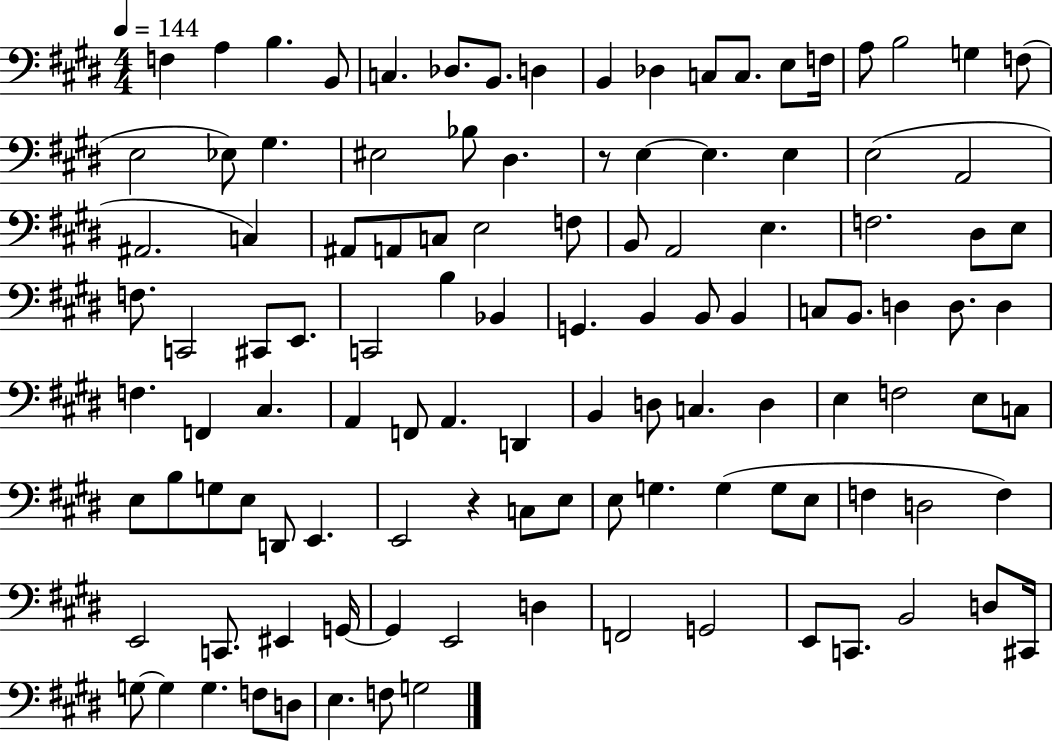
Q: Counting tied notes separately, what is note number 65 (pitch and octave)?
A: D2